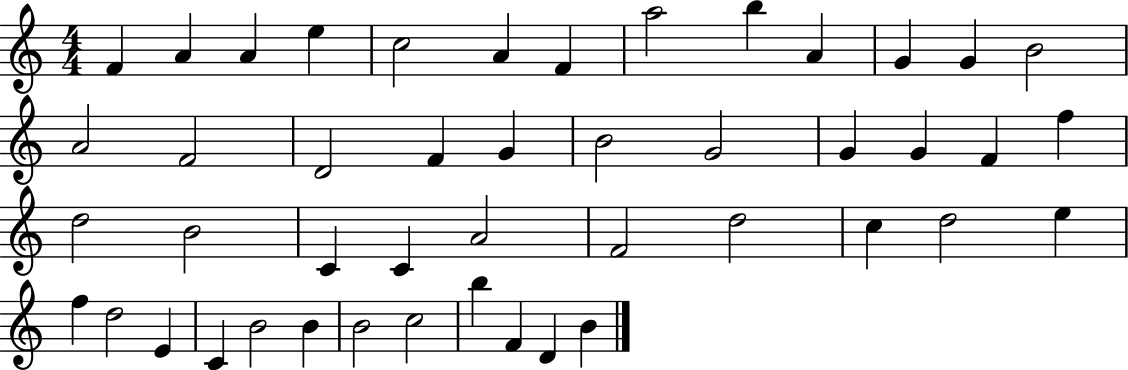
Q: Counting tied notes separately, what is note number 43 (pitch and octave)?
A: B5